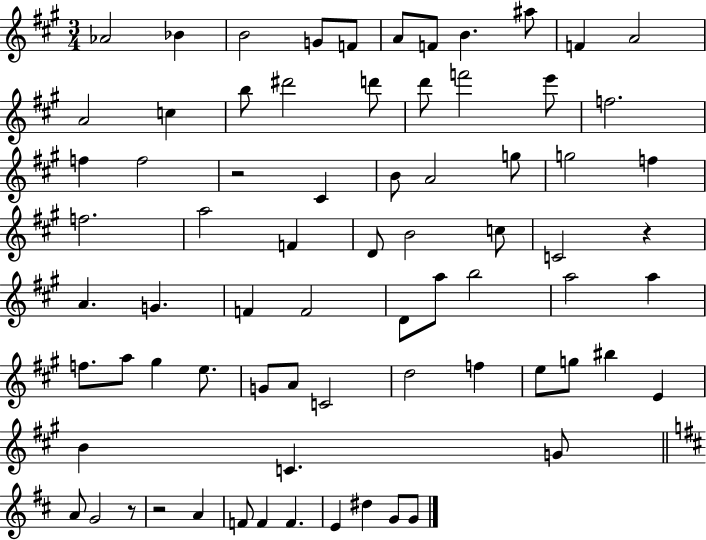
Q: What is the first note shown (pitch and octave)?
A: Ab4